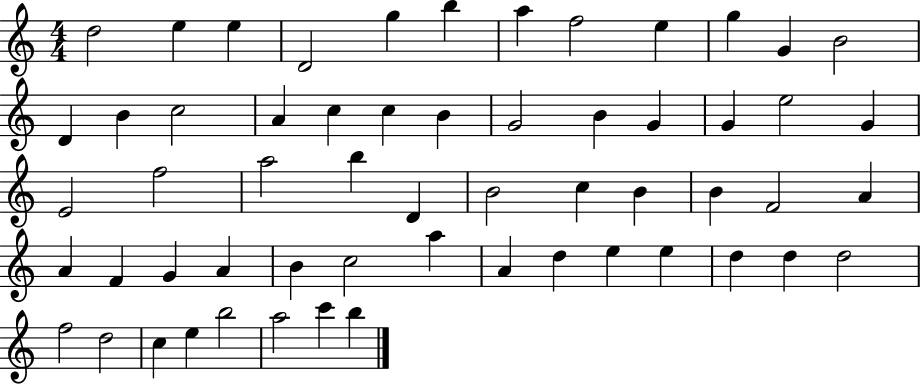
D5/h E5/q E5/q D4/h G5/q B5/q A5/q F5/h E5/q G5/q G4/q B4/h D4/q B4/q C5/h A4/q C5/q C5/q B4/q G4/h B4/q G4/q G4/q E5/h G4/q E4/h F5/h A5/h B5/q D4/q B4/h C5/q B4/q B4/q F4/h A4/q A4/q F4/q G4/q A4/q B4/q C5/h A5/q A4/q D5/q E5/q E5/q D5/q D5/q D5/h F5/h D5/h C5/q E5/q B5/h A5/h C6/q B5/q